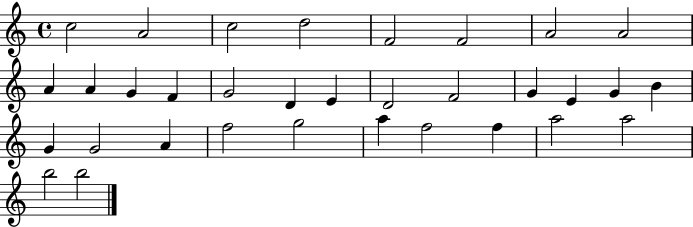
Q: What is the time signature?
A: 4/4